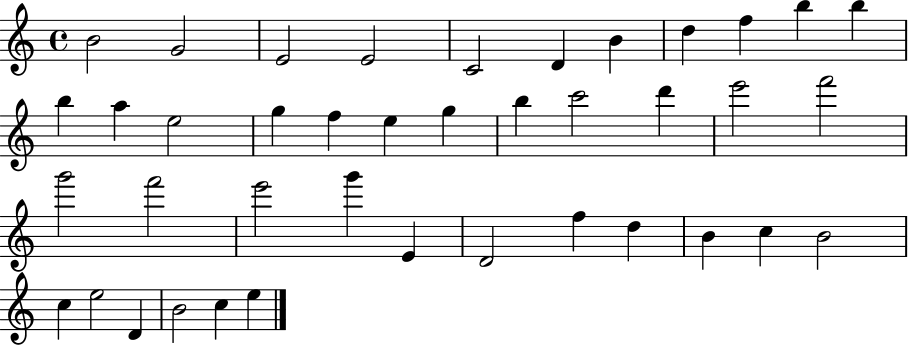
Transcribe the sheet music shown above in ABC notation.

X:1
T:
M:C
L:1/8
K:C
B4 G4 | E4 E4 | C4 D2 B2 | d2 f2 b2 b2 |
b2 a2 e4 | g2 f2 e2 g2 | b2 c'4 d'2 | e'4 f'4 |
g'4 f'4 | e'4 g'2 E2 | D4 f2 d2 | B2 c2 B4 |
c2 e4 D2 | B4 c2 e2 |]